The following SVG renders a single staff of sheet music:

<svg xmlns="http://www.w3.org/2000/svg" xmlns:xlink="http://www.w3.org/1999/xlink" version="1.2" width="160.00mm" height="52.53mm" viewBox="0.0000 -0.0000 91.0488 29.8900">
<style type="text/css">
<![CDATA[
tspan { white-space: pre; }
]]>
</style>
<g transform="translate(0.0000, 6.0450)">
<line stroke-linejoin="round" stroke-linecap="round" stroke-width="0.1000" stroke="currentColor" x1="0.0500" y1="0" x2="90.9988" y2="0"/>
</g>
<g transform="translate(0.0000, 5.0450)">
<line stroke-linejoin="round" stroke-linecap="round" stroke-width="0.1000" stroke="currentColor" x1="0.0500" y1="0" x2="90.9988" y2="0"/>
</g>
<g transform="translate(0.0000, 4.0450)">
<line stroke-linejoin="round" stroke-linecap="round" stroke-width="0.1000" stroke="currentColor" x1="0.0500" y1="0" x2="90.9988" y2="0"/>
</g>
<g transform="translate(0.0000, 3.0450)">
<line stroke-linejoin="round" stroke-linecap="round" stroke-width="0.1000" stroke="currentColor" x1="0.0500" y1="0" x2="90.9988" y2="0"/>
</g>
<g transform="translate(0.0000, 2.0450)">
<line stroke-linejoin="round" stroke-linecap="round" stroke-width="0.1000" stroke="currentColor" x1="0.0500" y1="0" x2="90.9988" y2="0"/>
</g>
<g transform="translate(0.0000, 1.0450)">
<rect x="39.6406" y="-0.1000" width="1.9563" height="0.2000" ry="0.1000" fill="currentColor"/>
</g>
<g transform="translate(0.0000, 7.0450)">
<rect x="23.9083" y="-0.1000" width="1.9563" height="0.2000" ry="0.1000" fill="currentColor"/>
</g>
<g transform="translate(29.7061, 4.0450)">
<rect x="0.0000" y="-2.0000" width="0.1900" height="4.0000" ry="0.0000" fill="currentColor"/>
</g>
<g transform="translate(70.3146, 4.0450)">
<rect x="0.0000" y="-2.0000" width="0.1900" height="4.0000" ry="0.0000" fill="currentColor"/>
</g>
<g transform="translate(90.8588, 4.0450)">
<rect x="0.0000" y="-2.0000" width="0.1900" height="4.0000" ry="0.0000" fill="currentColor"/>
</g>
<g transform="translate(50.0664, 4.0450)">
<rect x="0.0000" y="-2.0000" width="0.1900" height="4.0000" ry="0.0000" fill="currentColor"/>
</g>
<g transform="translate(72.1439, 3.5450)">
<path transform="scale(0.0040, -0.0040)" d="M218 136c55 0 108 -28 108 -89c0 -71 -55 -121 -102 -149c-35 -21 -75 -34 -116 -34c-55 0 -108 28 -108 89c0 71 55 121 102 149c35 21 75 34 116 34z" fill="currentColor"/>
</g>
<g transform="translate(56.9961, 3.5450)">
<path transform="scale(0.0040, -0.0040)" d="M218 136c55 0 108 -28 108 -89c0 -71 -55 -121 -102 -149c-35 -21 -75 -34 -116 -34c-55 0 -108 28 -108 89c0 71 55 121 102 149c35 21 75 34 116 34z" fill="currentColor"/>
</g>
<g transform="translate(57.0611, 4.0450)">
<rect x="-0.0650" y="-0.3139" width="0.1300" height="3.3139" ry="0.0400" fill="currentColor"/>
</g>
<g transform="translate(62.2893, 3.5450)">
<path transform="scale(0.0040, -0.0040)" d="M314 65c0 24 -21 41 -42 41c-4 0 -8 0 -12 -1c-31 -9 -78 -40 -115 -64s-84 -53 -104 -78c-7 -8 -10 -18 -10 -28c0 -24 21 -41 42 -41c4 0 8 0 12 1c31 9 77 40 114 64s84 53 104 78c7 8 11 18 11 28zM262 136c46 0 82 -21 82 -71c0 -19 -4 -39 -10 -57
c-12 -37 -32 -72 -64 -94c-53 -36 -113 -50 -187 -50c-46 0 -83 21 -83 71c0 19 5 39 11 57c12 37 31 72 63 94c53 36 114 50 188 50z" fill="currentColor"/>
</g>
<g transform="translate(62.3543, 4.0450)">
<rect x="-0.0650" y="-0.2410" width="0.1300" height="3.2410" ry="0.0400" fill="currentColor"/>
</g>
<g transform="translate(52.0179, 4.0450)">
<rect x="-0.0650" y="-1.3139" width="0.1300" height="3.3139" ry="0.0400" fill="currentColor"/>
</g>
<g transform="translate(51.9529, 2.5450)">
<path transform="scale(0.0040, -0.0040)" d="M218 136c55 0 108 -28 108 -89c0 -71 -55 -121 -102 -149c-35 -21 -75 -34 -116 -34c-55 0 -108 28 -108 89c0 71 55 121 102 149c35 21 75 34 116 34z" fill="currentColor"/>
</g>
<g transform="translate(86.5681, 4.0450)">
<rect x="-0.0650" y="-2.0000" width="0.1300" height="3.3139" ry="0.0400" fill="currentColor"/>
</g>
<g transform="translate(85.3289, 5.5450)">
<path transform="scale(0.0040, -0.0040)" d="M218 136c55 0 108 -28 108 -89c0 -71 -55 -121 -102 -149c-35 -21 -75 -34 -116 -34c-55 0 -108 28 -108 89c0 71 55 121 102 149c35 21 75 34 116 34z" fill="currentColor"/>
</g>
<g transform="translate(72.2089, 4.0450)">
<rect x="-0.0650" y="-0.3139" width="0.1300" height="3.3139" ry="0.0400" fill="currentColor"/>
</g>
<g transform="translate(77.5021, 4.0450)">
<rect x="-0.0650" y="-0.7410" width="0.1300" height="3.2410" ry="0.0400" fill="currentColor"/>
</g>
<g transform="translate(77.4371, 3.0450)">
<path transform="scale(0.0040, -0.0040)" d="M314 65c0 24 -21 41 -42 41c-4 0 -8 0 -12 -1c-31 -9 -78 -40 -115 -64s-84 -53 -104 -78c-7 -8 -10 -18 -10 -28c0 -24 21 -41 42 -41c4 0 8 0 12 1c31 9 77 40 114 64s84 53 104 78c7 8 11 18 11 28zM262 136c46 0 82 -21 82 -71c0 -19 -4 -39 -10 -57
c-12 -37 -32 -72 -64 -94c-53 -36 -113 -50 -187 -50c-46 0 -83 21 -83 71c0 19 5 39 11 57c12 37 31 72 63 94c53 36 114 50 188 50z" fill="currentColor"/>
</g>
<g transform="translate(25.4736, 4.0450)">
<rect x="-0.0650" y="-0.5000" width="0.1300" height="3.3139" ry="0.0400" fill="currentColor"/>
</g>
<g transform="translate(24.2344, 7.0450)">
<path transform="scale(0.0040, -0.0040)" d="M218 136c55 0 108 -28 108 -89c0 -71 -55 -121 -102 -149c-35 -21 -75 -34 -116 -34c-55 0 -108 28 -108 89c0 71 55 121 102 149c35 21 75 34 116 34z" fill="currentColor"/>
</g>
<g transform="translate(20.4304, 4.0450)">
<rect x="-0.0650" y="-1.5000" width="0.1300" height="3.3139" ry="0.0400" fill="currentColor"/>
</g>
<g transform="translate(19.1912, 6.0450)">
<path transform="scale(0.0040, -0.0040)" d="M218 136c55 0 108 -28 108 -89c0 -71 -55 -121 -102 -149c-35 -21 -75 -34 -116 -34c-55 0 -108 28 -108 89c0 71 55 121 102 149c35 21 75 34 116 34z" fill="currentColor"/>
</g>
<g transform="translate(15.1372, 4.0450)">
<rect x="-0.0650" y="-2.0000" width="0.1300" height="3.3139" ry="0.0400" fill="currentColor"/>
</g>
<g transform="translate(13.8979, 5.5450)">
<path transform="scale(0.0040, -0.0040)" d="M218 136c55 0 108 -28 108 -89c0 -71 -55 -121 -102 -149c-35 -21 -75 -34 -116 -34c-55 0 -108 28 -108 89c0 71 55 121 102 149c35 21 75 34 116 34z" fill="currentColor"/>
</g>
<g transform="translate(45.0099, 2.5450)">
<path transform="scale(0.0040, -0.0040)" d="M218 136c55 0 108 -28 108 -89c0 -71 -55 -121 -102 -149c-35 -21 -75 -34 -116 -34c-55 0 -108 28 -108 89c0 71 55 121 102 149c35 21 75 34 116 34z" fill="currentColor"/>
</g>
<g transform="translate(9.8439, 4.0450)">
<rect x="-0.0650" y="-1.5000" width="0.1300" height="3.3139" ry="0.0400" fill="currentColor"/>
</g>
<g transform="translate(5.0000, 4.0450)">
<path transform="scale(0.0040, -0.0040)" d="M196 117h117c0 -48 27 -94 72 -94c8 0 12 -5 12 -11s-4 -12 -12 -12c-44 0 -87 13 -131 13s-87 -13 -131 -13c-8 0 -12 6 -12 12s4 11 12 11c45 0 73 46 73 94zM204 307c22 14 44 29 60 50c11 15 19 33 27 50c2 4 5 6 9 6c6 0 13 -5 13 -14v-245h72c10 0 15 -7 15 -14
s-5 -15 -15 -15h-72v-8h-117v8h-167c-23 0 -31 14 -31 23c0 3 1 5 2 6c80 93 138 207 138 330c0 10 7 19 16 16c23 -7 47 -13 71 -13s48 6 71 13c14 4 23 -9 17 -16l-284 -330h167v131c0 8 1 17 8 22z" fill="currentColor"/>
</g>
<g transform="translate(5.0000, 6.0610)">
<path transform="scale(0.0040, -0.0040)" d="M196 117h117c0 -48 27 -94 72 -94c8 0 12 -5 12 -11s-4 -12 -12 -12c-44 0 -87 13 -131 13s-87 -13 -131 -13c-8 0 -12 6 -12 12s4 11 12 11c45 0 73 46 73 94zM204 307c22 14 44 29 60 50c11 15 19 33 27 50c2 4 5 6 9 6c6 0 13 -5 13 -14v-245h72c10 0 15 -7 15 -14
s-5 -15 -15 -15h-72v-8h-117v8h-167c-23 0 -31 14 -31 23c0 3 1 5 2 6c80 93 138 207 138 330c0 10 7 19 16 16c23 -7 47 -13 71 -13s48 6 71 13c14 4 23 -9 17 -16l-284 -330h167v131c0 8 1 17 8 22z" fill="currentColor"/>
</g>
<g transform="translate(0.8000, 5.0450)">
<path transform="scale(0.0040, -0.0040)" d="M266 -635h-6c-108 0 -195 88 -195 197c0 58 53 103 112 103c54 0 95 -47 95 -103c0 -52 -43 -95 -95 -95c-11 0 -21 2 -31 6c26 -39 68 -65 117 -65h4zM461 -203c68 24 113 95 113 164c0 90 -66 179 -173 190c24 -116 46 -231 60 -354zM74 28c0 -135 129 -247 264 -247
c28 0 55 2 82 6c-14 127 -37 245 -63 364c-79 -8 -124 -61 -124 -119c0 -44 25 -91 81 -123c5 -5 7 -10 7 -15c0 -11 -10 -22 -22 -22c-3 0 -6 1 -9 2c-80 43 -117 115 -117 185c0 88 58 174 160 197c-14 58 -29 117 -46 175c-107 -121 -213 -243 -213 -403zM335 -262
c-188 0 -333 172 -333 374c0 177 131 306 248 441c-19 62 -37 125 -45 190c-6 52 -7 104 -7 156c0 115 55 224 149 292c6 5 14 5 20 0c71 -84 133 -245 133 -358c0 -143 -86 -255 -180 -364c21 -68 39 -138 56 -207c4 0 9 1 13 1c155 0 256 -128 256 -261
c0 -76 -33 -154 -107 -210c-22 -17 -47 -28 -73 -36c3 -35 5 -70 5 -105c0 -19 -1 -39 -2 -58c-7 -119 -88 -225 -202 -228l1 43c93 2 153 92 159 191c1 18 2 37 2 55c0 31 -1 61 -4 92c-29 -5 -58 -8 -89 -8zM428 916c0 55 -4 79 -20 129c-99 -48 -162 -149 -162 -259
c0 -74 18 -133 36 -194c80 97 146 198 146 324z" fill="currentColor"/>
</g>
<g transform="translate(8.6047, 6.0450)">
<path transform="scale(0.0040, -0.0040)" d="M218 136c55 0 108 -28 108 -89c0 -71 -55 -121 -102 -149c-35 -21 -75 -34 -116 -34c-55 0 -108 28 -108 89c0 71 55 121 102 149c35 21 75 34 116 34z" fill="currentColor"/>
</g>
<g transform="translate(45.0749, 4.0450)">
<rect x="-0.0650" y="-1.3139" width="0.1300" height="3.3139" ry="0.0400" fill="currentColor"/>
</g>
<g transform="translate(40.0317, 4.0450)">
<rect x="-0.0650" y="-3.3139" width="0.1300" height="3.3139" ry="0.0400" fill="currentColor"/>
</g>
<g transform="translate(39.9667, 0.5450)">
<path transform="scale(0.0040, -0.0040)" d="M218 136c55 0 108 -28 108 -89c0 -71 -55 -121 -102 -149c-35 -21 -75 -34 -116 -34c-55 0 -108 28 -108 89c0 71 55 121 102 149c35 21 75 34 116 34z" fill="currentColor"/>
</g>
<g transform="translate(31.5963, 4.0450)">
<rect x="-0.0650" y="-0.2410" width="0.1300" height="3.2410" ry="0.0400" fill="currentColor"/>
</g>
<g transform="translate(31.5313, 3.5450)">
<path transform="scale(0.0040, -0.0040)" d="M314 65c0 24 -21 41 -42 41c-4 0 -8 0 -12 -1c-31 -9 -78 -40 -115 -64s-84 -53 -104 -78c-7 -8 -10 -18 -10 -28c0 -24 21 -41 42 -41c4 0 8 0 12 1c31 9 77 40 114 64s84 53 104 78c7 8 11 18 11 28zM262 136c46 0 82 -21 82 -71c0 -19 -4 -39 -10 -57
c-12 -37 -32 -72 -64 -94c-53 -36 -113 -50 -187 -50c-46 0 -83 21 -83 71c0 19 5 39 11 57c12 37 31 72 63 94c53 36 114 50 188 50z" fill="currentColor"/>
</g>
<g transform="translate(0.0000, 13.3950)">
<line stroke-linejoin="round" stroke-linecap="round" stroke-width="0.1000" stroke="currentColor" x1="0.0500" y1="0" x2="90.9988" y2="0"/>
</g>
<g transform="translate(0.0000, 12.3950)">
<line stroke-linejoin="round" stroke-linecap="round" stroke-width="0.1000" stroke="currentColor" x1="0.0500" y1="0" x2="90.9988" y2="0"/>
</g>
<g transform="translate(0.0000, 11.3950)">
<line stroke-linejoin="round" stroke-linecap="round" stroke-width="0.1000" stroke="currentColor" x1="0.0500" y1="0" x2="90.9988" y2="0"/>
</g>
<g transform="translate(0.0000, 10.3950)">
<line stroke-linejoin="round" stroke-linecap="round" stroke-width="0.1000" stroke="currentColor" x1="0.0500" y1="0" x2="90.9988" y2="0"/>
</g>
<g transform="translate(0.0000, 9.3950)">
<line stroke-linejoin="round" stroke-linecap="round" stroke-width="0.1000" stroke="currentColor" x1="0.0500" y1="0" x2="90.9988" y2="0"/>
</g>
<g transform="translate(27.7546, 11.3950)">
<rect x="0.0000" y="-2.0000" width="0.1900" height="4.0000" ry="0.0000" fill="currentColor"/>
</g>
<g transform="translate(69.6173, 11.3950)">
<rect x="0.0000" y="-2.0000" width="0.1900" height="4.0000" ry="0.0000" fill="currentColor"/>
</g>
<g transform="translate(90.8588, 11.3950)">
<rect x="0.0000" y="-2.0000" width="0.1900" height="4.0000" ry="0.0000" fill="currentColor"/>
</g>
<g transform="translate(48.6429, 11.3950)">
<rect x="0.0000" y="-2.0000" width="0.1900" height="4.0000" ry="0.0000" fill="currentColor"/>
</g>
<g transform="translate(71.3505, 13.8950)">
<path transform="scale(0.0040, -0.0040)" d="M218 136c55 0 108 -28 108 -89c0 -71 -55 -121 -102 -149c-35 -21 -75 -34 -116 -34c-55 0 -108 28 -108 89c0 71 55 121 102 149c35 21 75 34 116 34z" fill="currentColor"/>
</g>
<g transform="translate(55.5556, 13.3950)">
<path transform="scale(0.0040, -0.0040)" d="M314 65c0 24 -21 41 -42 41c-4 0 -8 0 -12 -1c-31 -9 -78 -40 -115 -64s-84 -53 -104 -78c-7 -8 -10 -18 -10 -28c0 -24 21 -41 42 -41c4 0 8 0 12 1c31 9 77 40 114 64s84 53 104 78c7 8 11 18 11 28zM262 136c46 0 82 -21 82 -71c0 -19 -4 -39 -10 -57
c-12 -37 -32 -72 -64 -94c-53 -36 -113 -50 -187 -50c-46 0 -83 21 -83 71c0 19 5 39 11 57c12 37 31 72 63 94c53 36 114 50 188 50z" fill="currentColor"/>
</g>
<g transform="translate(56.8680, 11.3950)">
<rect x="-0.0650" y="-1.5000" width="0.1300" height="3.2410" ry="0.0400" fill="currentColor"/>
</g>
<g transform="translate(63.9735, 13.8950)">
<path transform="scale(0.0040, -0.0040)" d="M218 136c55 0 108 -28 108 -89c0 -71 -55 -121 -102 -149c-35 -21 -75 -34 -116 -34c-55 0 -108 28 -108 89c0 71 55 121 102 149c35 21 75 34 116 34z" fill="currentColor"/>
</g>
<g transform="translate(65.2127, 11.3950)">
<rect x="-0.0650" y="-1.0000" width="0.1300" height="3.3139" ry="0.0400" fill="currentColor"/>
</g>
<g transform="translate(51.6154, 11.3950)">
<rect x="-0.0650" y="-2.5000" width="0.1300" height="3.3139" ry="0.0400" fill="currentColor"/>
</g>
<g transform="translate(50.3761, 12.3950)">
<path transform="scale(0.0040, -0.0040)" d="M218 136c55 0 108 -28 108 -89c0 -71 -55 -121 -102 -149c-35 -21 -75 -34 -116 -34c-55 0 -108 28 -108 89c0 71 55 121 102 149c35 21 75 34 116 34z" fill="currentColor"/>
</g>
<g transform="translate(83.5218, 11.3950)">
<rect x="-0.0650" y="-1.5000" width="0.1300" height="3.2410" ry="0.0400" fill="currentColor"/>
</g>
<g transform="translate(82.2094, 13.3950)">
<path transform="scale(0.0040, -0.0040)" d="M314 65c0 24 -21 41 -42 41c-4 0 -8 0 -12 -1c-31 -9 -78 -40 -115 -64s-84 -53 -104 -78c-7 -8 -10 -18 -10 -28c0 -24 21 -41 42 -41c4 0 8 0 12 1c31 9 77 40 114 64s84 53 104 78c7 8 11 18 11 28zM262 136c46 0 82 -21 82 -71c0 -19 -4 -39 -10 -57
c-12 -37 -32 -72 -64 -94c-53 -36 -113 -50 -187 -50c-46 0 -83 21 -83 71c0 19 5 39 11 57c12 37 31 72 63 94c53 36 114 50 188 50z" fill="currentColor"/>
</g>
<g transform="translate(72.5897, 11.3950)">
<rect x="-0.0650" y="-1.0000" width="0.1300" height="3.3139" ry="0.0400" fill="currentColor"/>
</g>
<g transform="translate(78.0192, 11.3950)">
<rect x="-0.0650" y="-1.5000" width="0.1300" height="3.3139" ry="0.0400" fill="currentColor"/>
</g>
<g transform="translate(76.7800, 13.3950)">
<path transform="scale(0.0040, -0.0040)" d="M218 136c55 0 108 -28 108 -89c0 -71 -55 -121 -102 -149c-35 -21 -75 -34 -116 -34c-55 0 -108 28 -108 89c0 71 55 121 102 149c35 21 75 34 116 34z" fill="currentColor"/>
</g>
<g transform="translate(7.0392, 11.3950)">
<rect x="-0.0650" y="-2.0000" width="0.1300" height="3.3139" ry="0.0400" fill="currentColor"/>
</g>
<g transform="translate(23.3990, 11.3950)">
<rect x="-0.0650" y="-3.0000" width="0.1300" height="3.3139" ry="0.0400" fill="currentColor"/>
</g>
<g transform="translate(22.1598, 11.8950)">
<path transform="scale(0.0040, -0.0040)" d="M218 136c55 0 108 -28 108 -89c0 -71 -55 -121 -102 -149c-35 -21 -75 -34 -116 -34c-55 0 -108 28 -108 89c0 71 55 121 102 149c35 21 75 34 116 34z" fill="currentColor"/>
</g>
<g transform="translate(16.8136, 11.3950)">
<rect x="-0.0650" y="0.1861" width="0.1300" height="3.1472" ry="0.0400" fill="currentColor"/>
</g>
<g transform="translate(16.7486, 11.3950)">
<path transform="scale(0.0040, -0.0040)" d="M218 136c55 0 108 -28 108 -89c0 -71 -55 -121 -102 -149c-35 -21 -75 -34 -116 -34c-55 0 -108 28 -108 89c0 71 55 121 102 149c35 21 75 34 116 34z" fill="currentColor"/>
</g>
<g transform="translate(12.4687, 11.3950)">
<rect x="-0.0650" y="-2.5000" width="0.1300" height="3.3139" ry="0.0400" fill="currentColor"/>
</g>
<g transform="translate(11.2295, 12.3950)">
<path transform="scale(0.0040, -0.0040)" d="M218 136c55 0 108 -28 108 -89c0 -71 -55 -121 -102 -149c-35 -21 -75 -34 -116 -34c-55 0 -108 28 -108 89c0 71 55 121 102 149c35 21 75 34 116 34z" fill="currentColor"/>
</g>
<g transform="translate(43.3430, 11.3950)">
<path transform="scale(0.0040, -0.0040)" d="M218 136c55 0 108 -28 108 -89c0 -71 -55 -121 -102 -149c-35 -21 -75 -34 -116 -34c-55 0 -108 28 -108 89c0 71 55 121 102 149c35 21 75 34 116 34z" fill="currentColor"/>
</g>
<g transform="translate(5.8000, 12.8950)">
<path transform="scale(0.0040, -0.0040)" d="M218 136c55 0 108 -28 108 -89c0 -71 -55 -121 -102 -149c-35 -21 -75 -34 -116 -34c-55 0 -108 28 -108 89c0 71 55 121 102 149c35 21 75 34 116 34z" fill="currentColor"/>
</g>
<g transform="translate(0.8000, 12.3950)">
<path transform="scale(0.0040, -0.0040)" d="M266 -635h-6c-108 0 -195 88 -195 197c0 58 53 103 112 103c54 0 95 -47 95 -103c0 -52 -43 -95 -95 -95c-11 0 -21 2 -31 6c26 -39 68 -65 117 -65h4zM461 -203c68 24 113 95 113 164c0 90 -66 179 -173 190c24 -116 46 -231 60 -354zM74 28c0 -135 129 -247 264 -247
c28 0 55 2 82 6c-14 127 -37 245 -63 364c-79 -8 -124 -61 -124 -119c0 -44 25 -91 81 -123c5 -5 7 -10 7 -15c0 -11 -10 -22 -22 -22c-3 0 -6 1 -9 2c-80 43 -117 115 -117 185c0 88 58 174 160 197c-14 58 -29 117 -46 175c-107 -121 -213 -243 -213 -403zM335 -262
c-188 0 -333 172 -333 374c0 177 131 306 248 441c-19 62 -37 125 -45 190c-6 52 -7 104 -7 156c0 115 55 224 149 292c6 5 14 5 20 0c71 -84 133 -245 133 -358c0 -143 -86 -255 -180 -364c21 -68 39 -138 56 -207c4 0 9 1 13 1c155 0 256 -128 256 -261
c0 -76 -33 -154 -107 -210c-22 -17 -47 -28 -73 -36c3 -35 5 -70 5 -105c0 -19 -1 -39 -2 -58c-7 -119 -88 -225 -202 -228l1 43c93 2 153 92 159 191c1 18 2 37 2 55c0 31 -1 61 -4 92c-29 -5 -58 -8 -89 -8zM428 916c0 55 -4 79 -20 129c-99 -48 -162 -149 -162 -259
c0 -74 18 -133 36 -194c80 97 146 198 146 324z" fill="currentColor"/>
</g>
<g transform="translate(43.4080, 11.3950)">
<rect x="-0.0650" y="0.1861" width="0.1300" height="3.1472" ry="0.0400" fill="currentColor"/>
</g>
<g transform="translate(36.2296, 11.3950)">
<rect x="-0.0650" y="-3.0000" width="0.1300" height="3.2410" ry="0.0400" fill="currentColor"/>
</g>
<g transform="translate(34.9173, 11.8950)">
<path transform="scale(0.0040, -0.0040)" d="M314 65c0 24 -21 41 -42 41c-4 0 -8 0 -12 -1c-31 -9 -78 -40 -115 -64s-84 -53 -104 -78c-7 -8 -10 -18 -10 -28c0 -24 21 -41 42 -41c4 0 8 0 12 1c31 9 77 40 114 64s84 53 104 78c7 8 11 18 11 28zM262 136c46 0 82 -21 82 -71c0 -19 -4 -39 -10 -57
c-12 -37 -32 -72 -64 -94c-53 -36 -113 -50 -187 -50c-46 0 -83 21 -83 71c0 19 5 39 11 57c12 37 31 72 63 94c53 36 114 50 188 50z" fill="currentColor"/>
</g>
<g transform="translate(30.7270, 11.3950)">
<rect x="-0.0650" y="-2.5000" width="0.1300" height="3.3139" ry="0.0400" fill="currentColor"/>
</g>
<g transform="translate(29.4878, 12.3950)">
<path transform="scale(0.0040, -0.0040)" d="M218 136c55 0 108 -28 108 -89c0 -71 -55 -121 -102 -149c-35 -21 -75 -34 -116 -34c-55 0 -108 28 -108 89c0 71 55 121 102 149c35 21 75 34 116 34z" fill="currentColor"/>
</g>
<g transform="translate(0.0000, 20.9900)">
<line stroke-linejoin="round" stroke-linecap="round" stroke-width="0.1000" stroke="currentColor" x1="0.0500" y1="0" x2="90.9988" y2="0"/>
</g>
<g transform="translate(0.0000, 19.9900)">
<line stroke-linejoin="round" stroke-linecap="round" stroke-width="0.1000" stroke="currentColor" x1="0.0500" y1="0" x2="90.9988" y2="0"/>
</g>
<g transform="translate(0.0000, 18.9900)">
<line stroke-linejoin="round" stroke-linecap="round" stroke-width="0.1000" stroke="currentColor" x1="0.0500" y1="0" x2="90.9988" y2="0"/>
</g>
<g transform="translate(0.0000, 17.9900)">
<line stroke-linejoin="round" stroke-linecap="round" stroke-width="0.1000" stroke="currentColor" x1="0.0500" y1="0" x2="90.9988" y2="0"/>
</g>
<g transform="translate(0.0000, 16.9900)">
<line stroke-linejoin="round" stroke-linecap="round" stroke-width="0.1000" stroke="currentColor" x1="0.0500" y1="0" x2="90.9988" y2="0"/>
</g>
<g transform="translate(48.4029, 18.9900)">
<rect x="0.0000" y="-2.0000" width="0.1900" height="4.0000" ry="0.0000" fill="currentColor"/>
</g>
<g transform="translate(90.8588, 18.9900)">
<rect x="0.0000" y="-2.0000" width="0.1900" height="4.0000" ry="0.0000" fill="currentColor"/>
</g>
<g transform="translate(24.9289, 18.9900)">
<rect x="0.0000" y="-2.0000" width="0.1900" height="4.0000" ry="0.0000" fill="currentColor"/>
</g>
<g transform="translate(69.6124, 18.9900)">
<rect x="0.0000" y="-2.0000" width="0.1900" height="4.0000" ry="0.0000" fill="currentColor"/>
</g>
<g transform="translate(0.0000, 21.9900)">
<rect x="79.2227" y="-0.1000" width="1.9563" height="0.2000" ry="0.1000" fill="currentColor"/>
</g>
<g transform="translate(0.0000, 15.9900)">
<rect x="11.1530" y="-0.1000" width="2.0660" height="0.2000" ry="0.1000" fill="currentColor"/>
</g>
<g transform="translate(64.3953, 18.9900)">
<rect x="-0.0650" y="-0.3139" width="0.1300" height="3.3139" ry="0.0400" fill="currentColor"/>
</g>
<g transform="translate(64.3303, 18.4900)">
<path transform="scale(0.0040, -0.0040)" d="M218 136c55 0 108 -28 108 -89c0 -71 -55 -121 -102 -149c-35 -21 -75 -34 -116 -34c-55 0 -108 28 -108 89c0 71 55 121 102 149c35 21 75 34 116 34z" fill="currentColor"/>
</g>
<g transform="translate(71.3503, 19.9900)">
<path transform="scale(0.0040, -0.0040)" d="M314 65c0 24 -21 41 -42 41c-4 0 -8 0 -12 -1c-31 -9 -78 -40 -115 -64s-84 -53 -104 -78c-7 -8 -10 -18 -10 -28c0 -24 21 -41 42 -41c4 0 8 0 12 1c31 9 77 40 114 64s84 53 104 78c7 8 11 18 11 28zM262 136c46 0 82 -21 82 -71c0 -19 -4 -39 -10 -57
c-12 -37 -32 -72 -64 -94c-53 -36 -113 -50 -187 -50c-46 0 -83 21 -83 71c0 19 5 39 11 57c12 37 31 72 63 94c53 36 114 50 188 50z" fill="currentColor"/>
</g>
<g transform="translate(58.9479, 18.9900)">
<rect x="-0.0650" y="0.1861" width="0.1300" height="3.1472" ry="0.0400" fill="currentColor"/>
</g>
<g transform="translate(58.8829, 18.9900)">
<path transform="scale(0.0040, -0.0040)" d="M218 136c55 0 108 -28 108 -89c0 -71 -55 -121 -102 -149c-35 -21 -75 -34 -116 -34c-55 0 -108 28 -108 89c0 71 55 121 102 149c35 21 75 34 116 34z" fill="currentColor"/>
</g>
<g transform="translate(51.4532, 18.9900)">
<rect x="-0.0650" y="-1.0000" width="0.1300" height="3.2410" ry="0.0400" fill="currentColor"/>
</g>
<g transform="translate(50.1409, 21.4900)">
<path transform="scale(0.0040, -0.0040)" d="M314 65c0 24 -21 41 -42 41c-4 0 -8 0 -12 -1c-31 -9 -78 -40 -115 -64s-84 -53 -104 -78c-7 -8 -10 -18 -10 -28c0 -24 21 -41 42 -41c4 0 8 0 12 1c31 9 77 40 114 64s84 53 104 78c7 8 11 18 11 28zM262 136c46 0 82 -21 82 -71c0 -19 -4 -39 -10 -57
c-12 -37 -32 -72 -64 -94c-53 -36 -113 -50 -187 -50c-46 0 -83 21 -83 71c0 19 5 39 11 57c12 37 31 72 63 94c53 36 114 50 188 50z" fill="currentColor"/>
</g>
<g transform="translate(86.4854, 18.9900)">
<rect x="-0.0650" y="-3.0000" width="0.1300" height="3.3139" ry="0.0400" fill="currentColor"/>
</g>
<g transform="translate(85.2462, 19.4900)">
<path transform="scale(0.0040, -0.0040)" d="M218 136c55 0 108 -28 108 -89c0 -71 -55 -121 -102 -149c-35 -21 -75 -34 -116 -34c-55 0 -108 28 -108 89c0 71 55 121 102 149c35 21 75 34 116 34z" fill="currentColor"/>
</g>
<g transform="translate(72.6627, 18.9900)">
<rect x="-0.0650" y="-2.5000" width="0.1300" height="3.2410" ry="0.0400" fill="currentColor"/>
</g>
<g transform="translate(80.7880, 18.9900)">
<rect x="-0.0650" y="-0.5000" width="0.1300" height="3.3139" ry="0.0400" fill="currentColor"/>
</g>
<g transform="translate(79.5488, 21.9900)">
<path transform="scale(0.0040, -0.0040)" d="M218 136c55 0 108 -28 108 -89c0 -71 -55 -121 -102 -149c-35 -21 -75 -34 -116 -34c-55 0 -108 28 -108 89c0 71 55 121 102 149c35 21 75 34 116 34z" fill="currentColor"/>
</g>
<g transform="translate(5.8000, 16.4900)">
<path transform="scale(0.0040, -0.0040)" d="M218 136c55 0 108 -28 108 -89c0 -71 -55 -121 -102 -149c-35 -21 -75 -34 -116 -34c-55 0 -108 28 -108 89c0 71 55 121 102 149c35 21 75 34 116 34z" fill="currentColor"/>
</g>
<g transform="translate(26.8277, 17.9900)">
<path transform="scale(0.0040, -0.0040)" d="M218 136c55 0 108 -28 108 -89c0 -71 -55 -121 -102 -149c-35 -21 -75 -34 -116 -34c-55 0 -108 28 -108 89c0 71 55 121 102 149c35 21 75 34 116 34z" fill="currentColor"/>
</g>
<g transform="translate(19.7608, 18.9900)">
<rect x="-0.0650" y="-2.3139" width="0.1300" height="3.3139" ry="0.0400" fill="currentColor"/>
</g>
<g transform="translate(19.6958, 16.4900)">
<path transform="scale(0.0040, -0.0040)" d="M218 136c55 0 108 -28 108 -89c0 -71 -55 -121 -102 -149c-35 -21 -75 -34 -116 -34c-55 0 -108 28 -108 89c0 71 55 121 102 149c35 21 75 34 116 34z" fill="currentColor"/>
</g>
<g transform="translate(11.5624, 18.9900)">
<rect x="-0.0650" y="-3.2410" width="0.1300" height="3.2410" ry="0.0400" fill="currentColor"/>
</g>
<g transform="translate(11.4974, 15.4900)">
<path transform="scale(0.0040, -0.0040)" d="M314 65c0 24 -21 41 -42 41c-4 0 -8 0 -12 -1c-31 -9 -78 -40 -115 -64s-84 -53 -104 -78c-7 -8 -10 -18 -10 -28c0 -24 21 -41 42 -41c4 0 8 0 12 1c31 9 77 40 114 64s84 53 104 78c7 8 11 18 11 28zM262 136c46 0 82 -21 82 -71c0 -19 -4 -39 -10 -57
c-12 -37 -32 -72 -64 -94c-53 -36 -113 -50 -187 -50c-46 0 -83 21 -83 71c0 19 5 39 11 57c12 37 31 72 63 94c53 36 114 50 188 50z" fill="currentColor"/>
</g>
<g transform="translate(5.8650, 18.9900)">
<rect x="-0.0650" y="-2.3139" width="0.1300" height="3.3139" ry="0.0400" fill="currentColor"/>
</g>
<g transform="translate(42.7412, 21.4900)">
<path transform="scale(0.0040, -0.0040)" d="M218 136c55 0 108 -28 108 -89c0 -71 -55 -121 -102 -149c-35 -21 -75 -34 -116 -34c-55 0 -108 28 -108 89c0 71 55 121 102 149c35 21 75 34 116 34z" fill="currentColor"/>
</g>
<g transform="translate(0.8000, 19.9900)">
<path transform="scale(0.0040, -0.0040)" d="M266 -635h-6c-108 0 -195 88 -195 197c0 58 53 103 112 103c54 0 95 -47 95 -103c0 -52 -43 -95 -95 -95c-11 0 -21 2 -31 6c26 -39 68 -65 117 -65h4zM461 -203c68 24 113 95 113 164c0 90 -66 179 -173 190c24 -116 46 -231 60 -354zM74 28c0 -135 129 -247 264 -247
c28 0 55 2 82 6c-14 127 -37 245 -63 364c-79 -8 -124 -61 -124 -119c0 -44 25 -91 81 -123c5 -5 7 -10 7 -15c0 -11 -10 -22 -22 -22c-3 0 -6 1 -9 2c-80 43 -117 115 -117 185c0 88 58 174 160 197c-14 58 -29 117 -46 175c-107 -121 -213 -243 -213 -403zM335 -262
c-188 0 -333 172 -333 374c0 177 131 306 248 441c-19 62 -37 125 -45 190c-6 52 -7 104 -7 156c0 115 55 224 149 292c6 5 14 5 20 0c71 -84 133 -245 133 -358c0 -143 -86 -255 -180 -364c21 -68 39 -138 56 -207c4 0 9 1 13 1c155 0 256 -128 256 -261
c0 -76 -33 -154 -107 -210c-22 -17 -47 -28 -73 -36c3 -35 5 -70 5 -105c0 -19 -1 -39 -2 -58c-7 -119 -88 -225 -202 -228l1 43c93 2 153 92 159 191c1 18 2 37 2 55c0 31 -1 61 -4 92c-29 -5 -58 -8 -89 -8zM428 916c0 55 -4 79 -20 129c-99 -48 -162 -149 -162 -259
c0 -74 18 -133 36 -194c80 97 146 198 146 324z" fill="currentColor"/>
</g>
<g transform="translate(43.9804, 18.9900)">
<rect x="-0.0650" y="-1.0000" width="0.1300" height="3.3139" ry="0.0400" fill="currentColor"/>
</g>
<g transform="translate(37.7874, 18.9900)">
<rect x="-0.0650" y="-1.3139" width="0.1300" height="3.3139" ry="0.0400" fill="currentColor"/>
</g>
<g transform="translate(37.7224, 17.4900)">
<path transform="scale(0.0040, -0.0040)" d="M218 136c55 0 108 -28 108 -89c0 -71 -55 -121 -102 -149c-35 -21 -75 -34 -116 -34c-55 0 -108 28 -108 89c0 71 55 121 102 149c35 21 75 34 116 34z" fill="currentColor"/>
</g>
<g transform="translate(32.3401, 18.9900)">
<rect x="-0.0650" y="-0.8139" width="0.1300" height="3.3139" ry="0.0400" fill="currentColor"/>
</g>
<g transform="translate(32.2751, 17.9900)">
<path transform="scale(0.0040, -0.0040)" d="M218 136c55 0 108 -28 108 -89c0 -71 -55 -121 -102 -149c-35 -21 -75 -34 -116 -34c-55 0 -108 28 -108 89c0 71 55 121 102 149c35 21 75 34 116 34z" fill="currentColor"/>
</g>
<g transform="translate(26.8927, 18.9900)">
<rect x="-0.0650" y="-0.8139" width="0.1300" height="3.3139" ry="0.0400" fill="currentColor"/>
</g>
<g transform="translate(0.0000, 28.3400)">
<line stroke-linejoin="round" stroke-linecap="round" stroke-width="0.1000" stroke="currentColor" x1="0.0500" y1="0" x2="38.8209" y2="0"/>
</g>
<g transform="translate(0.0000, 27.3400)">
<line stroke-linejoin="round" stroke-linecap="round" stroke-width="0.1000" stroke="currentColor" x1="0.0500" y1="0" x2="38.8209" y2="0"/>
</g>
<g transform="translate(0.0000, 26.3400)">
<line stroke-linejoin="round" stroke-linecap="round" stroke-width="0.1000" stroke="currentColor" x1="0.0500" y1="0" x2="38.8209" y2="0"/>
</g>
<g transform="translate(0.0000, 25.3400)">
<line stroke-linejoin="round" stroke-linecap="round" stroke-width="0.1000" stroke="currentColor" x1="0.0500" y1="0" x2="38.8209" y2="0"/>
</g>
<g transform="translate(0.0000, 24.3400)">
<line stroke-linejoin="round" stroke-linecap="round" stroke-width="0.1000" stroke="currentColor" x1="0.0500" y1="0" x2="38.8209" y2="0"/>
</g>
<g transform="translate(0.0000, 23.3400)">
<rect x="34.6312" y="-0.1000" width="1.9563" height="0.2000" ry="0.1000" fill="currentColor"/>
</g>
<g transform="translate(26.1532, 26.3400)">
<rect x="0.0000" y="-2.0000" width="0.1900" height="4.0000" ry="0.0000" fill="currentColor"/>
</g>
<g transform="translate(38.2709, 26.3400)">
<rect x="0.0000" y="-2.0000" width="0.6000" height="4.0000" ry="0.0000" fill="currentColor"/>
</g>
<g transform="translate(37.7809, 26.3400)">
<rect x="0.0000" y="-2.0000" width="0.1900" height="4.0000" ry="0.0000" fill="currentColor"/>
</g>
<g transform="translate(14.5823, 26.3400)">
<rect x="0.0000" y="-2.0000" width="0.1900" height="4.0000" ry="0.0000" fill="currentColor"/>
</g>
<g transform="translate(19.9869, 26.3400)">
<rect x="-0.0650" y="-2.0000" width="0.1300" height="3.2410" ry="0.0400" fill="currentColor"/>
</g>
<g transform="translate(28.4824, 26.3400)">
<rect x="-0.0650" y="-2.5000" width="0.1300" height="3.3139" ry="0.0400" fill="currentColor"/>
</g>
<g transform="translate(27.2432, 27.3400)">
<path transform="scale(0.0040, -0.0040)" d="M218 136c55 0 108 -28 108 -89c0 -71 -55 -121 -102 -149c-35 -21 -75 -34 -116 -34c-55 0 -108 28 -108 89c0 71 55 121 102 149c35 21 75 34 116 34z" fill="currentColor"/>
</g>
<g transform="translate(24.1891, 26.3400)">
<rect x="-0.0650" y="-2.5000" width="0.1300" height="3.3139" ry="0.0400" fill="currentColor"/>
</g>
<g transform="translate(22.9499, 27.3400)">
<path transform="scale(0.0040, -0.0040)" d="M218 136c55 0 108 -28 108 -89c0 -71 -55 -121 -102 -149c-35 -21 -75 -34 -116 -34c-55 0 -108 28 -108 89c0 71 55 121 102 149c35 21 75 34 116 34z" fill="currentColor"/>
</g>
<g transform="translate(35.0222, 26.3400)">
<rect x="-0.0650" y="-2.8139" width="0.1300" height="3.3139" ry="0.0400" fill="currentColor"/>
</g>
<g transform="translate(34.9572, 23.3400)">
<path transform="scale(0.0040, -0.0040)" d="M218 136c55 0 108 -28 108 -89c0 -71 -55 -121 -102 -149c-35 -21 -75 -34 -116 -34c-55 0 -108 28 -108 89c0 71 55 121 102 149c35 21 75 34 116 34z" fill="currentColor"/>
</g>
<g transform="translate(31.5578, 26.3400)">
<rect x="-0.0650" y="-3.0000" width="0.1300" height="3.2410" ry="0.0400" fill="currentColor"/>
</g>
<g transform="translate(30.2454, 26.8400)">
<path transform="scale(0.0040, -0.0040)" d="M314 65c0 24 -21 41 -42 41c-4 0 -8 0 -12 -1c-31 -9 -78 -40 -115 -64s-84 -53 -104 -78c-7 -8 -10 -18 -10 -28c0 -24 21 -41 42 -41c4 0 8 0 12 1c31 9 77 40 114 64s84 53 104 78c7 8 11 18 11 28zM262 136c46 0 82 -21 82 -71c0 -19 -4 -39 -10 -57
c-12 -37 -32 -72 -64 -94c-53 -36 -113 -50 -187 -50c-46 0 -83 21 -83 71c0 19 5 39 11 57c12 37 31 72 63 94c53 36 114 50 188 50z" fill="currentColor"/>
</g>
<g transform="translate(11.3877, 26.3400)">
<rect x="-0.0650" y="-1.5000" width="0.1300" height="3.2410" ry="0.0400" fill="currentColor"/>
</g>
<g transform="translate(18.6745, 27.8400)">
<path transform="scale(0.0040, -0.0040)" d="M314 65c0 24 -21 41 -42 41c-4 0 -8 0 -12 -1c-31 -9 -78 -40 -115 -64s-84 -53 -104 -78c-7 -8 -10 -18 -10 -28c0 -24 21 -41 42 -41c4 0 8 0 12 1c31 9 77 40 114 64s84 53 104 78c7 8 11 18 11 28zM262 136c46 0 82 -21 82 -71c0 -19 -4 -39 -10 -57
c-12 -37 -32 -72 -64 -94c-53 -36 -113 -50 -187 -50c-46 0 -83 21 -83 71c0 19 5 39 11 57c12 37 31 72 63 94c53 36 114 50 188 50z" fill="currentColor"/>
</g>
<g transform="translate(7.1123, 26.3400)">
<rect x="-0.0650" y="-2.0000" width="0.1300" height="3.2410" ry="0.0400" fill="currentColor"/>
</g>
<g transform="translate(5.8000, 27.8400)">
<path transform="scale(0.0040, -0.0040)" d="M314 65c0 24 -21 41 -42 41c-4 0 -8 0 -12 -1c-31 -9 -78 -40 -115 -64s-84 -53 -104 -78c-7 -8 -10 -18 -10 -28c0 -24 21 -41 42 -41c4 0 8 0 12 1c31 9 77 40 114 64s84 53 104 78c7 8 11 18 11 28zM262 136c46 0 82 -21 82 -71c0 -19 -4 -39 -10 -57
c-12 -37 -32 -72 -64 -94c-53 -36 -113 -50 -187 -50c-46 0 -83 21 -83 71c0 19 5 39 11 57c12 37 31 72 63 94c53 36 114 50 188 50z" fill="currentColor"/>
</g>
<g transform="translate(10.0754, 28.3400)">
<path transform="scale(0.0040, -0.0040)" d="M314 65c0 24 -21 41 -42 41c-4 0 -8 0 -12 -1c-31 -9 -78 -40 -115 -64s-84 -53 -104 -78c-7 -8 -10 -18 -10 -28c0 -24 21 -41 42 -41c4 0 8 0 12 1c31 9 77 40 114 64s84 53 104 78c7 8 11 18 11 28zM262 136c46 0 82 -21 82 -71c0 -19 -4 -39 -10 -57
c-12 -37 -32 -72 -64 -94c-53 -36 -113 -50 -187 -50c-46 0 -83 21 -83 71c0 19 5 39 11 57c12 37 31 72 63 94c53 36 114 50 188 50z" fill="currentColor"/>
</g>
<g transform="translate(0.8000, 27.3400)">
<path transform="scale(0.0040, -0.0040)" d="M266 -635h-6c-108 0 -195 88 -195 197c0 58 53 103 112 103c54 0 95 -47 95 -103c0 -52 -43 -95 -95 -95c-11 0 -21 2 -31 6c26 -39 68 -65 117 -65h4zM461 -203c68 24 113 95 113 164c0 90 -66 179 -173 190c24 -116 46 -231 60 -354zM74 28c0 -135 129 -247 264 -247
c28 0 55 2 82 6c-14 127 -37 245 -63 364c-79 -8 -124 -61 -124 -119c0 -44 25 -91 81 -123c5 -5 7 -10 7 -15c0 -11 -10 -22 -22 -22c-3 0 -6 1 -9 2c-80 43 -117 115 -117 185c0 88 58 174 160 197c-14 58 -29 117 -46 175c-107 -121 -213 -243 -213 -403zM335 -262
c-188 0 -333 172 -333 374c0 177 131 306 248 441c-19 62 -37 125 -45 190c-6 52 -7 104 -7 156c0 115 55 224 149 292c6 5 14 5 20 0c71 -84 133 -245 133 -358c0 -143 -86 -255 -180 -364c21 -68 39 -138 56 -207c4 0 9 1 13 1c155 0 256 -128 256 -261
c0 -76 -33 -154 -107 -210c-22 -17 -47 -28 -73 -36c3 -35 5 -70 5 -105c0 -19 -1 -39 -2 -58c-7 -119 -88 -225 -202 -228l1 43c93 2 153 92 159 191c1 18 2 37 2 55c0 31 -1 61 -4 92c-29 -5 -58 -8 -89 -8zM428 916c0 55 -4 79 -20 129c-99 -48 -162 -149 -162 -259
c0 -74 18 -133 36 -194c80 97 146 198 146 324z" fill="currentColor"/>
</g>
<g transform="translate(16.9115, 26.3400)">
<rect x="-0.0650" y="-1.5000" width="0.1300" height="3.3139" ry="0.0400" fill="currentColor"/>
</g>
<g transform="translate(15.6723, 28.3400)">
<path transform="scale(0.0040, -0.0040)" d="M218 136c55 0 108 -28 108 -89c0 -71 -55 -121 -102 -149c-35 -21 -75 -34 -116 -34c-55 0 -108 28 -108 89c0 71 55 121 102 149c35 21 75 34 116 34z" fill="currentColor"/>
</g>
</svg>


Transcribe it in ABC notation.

X:1
T:
M:4/4
L:1/8
K:C
E2 F2 E2 C2 | c4 b2 e2 | e2 c2 c4 | c2 d4 F2 |
F2 G2 B2 A2 | G2 A4 B2 | G2 E4 D2 | D2 E2 E4 |
g2 b4 g2 | d2 d2 e2 D2 | D4 B2 c2 | G4 C2 A2 |
F4 E4 | E2 F4 G2 | G2 A4 a2 |]